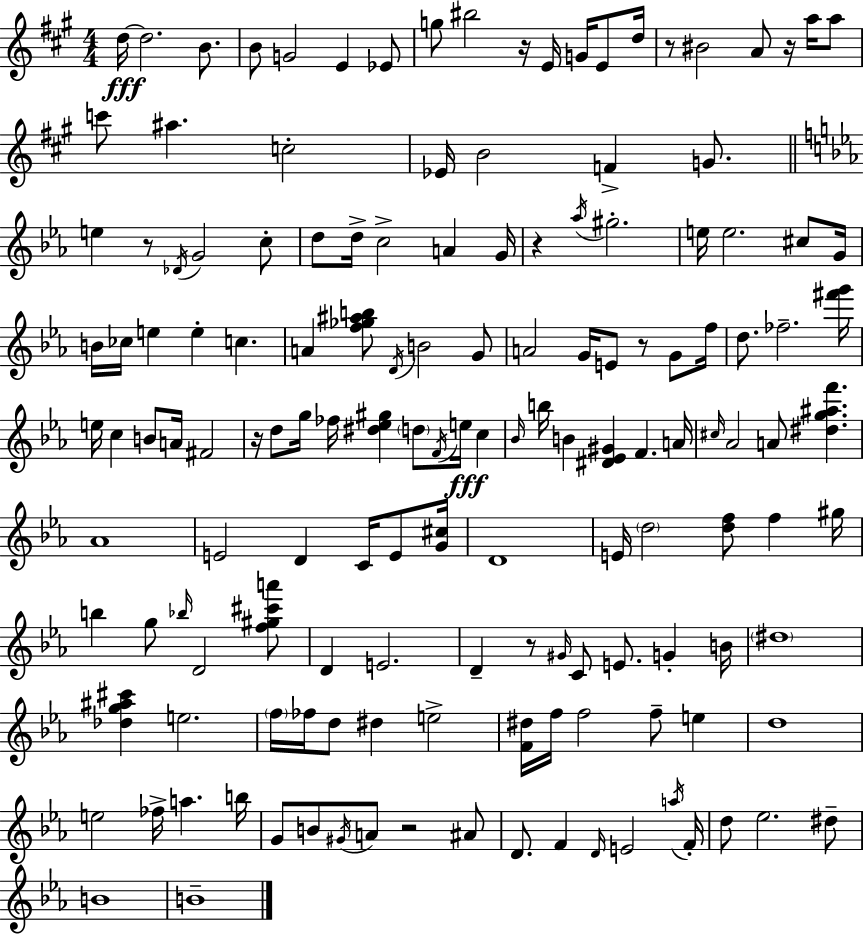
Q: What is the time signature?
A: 4/4